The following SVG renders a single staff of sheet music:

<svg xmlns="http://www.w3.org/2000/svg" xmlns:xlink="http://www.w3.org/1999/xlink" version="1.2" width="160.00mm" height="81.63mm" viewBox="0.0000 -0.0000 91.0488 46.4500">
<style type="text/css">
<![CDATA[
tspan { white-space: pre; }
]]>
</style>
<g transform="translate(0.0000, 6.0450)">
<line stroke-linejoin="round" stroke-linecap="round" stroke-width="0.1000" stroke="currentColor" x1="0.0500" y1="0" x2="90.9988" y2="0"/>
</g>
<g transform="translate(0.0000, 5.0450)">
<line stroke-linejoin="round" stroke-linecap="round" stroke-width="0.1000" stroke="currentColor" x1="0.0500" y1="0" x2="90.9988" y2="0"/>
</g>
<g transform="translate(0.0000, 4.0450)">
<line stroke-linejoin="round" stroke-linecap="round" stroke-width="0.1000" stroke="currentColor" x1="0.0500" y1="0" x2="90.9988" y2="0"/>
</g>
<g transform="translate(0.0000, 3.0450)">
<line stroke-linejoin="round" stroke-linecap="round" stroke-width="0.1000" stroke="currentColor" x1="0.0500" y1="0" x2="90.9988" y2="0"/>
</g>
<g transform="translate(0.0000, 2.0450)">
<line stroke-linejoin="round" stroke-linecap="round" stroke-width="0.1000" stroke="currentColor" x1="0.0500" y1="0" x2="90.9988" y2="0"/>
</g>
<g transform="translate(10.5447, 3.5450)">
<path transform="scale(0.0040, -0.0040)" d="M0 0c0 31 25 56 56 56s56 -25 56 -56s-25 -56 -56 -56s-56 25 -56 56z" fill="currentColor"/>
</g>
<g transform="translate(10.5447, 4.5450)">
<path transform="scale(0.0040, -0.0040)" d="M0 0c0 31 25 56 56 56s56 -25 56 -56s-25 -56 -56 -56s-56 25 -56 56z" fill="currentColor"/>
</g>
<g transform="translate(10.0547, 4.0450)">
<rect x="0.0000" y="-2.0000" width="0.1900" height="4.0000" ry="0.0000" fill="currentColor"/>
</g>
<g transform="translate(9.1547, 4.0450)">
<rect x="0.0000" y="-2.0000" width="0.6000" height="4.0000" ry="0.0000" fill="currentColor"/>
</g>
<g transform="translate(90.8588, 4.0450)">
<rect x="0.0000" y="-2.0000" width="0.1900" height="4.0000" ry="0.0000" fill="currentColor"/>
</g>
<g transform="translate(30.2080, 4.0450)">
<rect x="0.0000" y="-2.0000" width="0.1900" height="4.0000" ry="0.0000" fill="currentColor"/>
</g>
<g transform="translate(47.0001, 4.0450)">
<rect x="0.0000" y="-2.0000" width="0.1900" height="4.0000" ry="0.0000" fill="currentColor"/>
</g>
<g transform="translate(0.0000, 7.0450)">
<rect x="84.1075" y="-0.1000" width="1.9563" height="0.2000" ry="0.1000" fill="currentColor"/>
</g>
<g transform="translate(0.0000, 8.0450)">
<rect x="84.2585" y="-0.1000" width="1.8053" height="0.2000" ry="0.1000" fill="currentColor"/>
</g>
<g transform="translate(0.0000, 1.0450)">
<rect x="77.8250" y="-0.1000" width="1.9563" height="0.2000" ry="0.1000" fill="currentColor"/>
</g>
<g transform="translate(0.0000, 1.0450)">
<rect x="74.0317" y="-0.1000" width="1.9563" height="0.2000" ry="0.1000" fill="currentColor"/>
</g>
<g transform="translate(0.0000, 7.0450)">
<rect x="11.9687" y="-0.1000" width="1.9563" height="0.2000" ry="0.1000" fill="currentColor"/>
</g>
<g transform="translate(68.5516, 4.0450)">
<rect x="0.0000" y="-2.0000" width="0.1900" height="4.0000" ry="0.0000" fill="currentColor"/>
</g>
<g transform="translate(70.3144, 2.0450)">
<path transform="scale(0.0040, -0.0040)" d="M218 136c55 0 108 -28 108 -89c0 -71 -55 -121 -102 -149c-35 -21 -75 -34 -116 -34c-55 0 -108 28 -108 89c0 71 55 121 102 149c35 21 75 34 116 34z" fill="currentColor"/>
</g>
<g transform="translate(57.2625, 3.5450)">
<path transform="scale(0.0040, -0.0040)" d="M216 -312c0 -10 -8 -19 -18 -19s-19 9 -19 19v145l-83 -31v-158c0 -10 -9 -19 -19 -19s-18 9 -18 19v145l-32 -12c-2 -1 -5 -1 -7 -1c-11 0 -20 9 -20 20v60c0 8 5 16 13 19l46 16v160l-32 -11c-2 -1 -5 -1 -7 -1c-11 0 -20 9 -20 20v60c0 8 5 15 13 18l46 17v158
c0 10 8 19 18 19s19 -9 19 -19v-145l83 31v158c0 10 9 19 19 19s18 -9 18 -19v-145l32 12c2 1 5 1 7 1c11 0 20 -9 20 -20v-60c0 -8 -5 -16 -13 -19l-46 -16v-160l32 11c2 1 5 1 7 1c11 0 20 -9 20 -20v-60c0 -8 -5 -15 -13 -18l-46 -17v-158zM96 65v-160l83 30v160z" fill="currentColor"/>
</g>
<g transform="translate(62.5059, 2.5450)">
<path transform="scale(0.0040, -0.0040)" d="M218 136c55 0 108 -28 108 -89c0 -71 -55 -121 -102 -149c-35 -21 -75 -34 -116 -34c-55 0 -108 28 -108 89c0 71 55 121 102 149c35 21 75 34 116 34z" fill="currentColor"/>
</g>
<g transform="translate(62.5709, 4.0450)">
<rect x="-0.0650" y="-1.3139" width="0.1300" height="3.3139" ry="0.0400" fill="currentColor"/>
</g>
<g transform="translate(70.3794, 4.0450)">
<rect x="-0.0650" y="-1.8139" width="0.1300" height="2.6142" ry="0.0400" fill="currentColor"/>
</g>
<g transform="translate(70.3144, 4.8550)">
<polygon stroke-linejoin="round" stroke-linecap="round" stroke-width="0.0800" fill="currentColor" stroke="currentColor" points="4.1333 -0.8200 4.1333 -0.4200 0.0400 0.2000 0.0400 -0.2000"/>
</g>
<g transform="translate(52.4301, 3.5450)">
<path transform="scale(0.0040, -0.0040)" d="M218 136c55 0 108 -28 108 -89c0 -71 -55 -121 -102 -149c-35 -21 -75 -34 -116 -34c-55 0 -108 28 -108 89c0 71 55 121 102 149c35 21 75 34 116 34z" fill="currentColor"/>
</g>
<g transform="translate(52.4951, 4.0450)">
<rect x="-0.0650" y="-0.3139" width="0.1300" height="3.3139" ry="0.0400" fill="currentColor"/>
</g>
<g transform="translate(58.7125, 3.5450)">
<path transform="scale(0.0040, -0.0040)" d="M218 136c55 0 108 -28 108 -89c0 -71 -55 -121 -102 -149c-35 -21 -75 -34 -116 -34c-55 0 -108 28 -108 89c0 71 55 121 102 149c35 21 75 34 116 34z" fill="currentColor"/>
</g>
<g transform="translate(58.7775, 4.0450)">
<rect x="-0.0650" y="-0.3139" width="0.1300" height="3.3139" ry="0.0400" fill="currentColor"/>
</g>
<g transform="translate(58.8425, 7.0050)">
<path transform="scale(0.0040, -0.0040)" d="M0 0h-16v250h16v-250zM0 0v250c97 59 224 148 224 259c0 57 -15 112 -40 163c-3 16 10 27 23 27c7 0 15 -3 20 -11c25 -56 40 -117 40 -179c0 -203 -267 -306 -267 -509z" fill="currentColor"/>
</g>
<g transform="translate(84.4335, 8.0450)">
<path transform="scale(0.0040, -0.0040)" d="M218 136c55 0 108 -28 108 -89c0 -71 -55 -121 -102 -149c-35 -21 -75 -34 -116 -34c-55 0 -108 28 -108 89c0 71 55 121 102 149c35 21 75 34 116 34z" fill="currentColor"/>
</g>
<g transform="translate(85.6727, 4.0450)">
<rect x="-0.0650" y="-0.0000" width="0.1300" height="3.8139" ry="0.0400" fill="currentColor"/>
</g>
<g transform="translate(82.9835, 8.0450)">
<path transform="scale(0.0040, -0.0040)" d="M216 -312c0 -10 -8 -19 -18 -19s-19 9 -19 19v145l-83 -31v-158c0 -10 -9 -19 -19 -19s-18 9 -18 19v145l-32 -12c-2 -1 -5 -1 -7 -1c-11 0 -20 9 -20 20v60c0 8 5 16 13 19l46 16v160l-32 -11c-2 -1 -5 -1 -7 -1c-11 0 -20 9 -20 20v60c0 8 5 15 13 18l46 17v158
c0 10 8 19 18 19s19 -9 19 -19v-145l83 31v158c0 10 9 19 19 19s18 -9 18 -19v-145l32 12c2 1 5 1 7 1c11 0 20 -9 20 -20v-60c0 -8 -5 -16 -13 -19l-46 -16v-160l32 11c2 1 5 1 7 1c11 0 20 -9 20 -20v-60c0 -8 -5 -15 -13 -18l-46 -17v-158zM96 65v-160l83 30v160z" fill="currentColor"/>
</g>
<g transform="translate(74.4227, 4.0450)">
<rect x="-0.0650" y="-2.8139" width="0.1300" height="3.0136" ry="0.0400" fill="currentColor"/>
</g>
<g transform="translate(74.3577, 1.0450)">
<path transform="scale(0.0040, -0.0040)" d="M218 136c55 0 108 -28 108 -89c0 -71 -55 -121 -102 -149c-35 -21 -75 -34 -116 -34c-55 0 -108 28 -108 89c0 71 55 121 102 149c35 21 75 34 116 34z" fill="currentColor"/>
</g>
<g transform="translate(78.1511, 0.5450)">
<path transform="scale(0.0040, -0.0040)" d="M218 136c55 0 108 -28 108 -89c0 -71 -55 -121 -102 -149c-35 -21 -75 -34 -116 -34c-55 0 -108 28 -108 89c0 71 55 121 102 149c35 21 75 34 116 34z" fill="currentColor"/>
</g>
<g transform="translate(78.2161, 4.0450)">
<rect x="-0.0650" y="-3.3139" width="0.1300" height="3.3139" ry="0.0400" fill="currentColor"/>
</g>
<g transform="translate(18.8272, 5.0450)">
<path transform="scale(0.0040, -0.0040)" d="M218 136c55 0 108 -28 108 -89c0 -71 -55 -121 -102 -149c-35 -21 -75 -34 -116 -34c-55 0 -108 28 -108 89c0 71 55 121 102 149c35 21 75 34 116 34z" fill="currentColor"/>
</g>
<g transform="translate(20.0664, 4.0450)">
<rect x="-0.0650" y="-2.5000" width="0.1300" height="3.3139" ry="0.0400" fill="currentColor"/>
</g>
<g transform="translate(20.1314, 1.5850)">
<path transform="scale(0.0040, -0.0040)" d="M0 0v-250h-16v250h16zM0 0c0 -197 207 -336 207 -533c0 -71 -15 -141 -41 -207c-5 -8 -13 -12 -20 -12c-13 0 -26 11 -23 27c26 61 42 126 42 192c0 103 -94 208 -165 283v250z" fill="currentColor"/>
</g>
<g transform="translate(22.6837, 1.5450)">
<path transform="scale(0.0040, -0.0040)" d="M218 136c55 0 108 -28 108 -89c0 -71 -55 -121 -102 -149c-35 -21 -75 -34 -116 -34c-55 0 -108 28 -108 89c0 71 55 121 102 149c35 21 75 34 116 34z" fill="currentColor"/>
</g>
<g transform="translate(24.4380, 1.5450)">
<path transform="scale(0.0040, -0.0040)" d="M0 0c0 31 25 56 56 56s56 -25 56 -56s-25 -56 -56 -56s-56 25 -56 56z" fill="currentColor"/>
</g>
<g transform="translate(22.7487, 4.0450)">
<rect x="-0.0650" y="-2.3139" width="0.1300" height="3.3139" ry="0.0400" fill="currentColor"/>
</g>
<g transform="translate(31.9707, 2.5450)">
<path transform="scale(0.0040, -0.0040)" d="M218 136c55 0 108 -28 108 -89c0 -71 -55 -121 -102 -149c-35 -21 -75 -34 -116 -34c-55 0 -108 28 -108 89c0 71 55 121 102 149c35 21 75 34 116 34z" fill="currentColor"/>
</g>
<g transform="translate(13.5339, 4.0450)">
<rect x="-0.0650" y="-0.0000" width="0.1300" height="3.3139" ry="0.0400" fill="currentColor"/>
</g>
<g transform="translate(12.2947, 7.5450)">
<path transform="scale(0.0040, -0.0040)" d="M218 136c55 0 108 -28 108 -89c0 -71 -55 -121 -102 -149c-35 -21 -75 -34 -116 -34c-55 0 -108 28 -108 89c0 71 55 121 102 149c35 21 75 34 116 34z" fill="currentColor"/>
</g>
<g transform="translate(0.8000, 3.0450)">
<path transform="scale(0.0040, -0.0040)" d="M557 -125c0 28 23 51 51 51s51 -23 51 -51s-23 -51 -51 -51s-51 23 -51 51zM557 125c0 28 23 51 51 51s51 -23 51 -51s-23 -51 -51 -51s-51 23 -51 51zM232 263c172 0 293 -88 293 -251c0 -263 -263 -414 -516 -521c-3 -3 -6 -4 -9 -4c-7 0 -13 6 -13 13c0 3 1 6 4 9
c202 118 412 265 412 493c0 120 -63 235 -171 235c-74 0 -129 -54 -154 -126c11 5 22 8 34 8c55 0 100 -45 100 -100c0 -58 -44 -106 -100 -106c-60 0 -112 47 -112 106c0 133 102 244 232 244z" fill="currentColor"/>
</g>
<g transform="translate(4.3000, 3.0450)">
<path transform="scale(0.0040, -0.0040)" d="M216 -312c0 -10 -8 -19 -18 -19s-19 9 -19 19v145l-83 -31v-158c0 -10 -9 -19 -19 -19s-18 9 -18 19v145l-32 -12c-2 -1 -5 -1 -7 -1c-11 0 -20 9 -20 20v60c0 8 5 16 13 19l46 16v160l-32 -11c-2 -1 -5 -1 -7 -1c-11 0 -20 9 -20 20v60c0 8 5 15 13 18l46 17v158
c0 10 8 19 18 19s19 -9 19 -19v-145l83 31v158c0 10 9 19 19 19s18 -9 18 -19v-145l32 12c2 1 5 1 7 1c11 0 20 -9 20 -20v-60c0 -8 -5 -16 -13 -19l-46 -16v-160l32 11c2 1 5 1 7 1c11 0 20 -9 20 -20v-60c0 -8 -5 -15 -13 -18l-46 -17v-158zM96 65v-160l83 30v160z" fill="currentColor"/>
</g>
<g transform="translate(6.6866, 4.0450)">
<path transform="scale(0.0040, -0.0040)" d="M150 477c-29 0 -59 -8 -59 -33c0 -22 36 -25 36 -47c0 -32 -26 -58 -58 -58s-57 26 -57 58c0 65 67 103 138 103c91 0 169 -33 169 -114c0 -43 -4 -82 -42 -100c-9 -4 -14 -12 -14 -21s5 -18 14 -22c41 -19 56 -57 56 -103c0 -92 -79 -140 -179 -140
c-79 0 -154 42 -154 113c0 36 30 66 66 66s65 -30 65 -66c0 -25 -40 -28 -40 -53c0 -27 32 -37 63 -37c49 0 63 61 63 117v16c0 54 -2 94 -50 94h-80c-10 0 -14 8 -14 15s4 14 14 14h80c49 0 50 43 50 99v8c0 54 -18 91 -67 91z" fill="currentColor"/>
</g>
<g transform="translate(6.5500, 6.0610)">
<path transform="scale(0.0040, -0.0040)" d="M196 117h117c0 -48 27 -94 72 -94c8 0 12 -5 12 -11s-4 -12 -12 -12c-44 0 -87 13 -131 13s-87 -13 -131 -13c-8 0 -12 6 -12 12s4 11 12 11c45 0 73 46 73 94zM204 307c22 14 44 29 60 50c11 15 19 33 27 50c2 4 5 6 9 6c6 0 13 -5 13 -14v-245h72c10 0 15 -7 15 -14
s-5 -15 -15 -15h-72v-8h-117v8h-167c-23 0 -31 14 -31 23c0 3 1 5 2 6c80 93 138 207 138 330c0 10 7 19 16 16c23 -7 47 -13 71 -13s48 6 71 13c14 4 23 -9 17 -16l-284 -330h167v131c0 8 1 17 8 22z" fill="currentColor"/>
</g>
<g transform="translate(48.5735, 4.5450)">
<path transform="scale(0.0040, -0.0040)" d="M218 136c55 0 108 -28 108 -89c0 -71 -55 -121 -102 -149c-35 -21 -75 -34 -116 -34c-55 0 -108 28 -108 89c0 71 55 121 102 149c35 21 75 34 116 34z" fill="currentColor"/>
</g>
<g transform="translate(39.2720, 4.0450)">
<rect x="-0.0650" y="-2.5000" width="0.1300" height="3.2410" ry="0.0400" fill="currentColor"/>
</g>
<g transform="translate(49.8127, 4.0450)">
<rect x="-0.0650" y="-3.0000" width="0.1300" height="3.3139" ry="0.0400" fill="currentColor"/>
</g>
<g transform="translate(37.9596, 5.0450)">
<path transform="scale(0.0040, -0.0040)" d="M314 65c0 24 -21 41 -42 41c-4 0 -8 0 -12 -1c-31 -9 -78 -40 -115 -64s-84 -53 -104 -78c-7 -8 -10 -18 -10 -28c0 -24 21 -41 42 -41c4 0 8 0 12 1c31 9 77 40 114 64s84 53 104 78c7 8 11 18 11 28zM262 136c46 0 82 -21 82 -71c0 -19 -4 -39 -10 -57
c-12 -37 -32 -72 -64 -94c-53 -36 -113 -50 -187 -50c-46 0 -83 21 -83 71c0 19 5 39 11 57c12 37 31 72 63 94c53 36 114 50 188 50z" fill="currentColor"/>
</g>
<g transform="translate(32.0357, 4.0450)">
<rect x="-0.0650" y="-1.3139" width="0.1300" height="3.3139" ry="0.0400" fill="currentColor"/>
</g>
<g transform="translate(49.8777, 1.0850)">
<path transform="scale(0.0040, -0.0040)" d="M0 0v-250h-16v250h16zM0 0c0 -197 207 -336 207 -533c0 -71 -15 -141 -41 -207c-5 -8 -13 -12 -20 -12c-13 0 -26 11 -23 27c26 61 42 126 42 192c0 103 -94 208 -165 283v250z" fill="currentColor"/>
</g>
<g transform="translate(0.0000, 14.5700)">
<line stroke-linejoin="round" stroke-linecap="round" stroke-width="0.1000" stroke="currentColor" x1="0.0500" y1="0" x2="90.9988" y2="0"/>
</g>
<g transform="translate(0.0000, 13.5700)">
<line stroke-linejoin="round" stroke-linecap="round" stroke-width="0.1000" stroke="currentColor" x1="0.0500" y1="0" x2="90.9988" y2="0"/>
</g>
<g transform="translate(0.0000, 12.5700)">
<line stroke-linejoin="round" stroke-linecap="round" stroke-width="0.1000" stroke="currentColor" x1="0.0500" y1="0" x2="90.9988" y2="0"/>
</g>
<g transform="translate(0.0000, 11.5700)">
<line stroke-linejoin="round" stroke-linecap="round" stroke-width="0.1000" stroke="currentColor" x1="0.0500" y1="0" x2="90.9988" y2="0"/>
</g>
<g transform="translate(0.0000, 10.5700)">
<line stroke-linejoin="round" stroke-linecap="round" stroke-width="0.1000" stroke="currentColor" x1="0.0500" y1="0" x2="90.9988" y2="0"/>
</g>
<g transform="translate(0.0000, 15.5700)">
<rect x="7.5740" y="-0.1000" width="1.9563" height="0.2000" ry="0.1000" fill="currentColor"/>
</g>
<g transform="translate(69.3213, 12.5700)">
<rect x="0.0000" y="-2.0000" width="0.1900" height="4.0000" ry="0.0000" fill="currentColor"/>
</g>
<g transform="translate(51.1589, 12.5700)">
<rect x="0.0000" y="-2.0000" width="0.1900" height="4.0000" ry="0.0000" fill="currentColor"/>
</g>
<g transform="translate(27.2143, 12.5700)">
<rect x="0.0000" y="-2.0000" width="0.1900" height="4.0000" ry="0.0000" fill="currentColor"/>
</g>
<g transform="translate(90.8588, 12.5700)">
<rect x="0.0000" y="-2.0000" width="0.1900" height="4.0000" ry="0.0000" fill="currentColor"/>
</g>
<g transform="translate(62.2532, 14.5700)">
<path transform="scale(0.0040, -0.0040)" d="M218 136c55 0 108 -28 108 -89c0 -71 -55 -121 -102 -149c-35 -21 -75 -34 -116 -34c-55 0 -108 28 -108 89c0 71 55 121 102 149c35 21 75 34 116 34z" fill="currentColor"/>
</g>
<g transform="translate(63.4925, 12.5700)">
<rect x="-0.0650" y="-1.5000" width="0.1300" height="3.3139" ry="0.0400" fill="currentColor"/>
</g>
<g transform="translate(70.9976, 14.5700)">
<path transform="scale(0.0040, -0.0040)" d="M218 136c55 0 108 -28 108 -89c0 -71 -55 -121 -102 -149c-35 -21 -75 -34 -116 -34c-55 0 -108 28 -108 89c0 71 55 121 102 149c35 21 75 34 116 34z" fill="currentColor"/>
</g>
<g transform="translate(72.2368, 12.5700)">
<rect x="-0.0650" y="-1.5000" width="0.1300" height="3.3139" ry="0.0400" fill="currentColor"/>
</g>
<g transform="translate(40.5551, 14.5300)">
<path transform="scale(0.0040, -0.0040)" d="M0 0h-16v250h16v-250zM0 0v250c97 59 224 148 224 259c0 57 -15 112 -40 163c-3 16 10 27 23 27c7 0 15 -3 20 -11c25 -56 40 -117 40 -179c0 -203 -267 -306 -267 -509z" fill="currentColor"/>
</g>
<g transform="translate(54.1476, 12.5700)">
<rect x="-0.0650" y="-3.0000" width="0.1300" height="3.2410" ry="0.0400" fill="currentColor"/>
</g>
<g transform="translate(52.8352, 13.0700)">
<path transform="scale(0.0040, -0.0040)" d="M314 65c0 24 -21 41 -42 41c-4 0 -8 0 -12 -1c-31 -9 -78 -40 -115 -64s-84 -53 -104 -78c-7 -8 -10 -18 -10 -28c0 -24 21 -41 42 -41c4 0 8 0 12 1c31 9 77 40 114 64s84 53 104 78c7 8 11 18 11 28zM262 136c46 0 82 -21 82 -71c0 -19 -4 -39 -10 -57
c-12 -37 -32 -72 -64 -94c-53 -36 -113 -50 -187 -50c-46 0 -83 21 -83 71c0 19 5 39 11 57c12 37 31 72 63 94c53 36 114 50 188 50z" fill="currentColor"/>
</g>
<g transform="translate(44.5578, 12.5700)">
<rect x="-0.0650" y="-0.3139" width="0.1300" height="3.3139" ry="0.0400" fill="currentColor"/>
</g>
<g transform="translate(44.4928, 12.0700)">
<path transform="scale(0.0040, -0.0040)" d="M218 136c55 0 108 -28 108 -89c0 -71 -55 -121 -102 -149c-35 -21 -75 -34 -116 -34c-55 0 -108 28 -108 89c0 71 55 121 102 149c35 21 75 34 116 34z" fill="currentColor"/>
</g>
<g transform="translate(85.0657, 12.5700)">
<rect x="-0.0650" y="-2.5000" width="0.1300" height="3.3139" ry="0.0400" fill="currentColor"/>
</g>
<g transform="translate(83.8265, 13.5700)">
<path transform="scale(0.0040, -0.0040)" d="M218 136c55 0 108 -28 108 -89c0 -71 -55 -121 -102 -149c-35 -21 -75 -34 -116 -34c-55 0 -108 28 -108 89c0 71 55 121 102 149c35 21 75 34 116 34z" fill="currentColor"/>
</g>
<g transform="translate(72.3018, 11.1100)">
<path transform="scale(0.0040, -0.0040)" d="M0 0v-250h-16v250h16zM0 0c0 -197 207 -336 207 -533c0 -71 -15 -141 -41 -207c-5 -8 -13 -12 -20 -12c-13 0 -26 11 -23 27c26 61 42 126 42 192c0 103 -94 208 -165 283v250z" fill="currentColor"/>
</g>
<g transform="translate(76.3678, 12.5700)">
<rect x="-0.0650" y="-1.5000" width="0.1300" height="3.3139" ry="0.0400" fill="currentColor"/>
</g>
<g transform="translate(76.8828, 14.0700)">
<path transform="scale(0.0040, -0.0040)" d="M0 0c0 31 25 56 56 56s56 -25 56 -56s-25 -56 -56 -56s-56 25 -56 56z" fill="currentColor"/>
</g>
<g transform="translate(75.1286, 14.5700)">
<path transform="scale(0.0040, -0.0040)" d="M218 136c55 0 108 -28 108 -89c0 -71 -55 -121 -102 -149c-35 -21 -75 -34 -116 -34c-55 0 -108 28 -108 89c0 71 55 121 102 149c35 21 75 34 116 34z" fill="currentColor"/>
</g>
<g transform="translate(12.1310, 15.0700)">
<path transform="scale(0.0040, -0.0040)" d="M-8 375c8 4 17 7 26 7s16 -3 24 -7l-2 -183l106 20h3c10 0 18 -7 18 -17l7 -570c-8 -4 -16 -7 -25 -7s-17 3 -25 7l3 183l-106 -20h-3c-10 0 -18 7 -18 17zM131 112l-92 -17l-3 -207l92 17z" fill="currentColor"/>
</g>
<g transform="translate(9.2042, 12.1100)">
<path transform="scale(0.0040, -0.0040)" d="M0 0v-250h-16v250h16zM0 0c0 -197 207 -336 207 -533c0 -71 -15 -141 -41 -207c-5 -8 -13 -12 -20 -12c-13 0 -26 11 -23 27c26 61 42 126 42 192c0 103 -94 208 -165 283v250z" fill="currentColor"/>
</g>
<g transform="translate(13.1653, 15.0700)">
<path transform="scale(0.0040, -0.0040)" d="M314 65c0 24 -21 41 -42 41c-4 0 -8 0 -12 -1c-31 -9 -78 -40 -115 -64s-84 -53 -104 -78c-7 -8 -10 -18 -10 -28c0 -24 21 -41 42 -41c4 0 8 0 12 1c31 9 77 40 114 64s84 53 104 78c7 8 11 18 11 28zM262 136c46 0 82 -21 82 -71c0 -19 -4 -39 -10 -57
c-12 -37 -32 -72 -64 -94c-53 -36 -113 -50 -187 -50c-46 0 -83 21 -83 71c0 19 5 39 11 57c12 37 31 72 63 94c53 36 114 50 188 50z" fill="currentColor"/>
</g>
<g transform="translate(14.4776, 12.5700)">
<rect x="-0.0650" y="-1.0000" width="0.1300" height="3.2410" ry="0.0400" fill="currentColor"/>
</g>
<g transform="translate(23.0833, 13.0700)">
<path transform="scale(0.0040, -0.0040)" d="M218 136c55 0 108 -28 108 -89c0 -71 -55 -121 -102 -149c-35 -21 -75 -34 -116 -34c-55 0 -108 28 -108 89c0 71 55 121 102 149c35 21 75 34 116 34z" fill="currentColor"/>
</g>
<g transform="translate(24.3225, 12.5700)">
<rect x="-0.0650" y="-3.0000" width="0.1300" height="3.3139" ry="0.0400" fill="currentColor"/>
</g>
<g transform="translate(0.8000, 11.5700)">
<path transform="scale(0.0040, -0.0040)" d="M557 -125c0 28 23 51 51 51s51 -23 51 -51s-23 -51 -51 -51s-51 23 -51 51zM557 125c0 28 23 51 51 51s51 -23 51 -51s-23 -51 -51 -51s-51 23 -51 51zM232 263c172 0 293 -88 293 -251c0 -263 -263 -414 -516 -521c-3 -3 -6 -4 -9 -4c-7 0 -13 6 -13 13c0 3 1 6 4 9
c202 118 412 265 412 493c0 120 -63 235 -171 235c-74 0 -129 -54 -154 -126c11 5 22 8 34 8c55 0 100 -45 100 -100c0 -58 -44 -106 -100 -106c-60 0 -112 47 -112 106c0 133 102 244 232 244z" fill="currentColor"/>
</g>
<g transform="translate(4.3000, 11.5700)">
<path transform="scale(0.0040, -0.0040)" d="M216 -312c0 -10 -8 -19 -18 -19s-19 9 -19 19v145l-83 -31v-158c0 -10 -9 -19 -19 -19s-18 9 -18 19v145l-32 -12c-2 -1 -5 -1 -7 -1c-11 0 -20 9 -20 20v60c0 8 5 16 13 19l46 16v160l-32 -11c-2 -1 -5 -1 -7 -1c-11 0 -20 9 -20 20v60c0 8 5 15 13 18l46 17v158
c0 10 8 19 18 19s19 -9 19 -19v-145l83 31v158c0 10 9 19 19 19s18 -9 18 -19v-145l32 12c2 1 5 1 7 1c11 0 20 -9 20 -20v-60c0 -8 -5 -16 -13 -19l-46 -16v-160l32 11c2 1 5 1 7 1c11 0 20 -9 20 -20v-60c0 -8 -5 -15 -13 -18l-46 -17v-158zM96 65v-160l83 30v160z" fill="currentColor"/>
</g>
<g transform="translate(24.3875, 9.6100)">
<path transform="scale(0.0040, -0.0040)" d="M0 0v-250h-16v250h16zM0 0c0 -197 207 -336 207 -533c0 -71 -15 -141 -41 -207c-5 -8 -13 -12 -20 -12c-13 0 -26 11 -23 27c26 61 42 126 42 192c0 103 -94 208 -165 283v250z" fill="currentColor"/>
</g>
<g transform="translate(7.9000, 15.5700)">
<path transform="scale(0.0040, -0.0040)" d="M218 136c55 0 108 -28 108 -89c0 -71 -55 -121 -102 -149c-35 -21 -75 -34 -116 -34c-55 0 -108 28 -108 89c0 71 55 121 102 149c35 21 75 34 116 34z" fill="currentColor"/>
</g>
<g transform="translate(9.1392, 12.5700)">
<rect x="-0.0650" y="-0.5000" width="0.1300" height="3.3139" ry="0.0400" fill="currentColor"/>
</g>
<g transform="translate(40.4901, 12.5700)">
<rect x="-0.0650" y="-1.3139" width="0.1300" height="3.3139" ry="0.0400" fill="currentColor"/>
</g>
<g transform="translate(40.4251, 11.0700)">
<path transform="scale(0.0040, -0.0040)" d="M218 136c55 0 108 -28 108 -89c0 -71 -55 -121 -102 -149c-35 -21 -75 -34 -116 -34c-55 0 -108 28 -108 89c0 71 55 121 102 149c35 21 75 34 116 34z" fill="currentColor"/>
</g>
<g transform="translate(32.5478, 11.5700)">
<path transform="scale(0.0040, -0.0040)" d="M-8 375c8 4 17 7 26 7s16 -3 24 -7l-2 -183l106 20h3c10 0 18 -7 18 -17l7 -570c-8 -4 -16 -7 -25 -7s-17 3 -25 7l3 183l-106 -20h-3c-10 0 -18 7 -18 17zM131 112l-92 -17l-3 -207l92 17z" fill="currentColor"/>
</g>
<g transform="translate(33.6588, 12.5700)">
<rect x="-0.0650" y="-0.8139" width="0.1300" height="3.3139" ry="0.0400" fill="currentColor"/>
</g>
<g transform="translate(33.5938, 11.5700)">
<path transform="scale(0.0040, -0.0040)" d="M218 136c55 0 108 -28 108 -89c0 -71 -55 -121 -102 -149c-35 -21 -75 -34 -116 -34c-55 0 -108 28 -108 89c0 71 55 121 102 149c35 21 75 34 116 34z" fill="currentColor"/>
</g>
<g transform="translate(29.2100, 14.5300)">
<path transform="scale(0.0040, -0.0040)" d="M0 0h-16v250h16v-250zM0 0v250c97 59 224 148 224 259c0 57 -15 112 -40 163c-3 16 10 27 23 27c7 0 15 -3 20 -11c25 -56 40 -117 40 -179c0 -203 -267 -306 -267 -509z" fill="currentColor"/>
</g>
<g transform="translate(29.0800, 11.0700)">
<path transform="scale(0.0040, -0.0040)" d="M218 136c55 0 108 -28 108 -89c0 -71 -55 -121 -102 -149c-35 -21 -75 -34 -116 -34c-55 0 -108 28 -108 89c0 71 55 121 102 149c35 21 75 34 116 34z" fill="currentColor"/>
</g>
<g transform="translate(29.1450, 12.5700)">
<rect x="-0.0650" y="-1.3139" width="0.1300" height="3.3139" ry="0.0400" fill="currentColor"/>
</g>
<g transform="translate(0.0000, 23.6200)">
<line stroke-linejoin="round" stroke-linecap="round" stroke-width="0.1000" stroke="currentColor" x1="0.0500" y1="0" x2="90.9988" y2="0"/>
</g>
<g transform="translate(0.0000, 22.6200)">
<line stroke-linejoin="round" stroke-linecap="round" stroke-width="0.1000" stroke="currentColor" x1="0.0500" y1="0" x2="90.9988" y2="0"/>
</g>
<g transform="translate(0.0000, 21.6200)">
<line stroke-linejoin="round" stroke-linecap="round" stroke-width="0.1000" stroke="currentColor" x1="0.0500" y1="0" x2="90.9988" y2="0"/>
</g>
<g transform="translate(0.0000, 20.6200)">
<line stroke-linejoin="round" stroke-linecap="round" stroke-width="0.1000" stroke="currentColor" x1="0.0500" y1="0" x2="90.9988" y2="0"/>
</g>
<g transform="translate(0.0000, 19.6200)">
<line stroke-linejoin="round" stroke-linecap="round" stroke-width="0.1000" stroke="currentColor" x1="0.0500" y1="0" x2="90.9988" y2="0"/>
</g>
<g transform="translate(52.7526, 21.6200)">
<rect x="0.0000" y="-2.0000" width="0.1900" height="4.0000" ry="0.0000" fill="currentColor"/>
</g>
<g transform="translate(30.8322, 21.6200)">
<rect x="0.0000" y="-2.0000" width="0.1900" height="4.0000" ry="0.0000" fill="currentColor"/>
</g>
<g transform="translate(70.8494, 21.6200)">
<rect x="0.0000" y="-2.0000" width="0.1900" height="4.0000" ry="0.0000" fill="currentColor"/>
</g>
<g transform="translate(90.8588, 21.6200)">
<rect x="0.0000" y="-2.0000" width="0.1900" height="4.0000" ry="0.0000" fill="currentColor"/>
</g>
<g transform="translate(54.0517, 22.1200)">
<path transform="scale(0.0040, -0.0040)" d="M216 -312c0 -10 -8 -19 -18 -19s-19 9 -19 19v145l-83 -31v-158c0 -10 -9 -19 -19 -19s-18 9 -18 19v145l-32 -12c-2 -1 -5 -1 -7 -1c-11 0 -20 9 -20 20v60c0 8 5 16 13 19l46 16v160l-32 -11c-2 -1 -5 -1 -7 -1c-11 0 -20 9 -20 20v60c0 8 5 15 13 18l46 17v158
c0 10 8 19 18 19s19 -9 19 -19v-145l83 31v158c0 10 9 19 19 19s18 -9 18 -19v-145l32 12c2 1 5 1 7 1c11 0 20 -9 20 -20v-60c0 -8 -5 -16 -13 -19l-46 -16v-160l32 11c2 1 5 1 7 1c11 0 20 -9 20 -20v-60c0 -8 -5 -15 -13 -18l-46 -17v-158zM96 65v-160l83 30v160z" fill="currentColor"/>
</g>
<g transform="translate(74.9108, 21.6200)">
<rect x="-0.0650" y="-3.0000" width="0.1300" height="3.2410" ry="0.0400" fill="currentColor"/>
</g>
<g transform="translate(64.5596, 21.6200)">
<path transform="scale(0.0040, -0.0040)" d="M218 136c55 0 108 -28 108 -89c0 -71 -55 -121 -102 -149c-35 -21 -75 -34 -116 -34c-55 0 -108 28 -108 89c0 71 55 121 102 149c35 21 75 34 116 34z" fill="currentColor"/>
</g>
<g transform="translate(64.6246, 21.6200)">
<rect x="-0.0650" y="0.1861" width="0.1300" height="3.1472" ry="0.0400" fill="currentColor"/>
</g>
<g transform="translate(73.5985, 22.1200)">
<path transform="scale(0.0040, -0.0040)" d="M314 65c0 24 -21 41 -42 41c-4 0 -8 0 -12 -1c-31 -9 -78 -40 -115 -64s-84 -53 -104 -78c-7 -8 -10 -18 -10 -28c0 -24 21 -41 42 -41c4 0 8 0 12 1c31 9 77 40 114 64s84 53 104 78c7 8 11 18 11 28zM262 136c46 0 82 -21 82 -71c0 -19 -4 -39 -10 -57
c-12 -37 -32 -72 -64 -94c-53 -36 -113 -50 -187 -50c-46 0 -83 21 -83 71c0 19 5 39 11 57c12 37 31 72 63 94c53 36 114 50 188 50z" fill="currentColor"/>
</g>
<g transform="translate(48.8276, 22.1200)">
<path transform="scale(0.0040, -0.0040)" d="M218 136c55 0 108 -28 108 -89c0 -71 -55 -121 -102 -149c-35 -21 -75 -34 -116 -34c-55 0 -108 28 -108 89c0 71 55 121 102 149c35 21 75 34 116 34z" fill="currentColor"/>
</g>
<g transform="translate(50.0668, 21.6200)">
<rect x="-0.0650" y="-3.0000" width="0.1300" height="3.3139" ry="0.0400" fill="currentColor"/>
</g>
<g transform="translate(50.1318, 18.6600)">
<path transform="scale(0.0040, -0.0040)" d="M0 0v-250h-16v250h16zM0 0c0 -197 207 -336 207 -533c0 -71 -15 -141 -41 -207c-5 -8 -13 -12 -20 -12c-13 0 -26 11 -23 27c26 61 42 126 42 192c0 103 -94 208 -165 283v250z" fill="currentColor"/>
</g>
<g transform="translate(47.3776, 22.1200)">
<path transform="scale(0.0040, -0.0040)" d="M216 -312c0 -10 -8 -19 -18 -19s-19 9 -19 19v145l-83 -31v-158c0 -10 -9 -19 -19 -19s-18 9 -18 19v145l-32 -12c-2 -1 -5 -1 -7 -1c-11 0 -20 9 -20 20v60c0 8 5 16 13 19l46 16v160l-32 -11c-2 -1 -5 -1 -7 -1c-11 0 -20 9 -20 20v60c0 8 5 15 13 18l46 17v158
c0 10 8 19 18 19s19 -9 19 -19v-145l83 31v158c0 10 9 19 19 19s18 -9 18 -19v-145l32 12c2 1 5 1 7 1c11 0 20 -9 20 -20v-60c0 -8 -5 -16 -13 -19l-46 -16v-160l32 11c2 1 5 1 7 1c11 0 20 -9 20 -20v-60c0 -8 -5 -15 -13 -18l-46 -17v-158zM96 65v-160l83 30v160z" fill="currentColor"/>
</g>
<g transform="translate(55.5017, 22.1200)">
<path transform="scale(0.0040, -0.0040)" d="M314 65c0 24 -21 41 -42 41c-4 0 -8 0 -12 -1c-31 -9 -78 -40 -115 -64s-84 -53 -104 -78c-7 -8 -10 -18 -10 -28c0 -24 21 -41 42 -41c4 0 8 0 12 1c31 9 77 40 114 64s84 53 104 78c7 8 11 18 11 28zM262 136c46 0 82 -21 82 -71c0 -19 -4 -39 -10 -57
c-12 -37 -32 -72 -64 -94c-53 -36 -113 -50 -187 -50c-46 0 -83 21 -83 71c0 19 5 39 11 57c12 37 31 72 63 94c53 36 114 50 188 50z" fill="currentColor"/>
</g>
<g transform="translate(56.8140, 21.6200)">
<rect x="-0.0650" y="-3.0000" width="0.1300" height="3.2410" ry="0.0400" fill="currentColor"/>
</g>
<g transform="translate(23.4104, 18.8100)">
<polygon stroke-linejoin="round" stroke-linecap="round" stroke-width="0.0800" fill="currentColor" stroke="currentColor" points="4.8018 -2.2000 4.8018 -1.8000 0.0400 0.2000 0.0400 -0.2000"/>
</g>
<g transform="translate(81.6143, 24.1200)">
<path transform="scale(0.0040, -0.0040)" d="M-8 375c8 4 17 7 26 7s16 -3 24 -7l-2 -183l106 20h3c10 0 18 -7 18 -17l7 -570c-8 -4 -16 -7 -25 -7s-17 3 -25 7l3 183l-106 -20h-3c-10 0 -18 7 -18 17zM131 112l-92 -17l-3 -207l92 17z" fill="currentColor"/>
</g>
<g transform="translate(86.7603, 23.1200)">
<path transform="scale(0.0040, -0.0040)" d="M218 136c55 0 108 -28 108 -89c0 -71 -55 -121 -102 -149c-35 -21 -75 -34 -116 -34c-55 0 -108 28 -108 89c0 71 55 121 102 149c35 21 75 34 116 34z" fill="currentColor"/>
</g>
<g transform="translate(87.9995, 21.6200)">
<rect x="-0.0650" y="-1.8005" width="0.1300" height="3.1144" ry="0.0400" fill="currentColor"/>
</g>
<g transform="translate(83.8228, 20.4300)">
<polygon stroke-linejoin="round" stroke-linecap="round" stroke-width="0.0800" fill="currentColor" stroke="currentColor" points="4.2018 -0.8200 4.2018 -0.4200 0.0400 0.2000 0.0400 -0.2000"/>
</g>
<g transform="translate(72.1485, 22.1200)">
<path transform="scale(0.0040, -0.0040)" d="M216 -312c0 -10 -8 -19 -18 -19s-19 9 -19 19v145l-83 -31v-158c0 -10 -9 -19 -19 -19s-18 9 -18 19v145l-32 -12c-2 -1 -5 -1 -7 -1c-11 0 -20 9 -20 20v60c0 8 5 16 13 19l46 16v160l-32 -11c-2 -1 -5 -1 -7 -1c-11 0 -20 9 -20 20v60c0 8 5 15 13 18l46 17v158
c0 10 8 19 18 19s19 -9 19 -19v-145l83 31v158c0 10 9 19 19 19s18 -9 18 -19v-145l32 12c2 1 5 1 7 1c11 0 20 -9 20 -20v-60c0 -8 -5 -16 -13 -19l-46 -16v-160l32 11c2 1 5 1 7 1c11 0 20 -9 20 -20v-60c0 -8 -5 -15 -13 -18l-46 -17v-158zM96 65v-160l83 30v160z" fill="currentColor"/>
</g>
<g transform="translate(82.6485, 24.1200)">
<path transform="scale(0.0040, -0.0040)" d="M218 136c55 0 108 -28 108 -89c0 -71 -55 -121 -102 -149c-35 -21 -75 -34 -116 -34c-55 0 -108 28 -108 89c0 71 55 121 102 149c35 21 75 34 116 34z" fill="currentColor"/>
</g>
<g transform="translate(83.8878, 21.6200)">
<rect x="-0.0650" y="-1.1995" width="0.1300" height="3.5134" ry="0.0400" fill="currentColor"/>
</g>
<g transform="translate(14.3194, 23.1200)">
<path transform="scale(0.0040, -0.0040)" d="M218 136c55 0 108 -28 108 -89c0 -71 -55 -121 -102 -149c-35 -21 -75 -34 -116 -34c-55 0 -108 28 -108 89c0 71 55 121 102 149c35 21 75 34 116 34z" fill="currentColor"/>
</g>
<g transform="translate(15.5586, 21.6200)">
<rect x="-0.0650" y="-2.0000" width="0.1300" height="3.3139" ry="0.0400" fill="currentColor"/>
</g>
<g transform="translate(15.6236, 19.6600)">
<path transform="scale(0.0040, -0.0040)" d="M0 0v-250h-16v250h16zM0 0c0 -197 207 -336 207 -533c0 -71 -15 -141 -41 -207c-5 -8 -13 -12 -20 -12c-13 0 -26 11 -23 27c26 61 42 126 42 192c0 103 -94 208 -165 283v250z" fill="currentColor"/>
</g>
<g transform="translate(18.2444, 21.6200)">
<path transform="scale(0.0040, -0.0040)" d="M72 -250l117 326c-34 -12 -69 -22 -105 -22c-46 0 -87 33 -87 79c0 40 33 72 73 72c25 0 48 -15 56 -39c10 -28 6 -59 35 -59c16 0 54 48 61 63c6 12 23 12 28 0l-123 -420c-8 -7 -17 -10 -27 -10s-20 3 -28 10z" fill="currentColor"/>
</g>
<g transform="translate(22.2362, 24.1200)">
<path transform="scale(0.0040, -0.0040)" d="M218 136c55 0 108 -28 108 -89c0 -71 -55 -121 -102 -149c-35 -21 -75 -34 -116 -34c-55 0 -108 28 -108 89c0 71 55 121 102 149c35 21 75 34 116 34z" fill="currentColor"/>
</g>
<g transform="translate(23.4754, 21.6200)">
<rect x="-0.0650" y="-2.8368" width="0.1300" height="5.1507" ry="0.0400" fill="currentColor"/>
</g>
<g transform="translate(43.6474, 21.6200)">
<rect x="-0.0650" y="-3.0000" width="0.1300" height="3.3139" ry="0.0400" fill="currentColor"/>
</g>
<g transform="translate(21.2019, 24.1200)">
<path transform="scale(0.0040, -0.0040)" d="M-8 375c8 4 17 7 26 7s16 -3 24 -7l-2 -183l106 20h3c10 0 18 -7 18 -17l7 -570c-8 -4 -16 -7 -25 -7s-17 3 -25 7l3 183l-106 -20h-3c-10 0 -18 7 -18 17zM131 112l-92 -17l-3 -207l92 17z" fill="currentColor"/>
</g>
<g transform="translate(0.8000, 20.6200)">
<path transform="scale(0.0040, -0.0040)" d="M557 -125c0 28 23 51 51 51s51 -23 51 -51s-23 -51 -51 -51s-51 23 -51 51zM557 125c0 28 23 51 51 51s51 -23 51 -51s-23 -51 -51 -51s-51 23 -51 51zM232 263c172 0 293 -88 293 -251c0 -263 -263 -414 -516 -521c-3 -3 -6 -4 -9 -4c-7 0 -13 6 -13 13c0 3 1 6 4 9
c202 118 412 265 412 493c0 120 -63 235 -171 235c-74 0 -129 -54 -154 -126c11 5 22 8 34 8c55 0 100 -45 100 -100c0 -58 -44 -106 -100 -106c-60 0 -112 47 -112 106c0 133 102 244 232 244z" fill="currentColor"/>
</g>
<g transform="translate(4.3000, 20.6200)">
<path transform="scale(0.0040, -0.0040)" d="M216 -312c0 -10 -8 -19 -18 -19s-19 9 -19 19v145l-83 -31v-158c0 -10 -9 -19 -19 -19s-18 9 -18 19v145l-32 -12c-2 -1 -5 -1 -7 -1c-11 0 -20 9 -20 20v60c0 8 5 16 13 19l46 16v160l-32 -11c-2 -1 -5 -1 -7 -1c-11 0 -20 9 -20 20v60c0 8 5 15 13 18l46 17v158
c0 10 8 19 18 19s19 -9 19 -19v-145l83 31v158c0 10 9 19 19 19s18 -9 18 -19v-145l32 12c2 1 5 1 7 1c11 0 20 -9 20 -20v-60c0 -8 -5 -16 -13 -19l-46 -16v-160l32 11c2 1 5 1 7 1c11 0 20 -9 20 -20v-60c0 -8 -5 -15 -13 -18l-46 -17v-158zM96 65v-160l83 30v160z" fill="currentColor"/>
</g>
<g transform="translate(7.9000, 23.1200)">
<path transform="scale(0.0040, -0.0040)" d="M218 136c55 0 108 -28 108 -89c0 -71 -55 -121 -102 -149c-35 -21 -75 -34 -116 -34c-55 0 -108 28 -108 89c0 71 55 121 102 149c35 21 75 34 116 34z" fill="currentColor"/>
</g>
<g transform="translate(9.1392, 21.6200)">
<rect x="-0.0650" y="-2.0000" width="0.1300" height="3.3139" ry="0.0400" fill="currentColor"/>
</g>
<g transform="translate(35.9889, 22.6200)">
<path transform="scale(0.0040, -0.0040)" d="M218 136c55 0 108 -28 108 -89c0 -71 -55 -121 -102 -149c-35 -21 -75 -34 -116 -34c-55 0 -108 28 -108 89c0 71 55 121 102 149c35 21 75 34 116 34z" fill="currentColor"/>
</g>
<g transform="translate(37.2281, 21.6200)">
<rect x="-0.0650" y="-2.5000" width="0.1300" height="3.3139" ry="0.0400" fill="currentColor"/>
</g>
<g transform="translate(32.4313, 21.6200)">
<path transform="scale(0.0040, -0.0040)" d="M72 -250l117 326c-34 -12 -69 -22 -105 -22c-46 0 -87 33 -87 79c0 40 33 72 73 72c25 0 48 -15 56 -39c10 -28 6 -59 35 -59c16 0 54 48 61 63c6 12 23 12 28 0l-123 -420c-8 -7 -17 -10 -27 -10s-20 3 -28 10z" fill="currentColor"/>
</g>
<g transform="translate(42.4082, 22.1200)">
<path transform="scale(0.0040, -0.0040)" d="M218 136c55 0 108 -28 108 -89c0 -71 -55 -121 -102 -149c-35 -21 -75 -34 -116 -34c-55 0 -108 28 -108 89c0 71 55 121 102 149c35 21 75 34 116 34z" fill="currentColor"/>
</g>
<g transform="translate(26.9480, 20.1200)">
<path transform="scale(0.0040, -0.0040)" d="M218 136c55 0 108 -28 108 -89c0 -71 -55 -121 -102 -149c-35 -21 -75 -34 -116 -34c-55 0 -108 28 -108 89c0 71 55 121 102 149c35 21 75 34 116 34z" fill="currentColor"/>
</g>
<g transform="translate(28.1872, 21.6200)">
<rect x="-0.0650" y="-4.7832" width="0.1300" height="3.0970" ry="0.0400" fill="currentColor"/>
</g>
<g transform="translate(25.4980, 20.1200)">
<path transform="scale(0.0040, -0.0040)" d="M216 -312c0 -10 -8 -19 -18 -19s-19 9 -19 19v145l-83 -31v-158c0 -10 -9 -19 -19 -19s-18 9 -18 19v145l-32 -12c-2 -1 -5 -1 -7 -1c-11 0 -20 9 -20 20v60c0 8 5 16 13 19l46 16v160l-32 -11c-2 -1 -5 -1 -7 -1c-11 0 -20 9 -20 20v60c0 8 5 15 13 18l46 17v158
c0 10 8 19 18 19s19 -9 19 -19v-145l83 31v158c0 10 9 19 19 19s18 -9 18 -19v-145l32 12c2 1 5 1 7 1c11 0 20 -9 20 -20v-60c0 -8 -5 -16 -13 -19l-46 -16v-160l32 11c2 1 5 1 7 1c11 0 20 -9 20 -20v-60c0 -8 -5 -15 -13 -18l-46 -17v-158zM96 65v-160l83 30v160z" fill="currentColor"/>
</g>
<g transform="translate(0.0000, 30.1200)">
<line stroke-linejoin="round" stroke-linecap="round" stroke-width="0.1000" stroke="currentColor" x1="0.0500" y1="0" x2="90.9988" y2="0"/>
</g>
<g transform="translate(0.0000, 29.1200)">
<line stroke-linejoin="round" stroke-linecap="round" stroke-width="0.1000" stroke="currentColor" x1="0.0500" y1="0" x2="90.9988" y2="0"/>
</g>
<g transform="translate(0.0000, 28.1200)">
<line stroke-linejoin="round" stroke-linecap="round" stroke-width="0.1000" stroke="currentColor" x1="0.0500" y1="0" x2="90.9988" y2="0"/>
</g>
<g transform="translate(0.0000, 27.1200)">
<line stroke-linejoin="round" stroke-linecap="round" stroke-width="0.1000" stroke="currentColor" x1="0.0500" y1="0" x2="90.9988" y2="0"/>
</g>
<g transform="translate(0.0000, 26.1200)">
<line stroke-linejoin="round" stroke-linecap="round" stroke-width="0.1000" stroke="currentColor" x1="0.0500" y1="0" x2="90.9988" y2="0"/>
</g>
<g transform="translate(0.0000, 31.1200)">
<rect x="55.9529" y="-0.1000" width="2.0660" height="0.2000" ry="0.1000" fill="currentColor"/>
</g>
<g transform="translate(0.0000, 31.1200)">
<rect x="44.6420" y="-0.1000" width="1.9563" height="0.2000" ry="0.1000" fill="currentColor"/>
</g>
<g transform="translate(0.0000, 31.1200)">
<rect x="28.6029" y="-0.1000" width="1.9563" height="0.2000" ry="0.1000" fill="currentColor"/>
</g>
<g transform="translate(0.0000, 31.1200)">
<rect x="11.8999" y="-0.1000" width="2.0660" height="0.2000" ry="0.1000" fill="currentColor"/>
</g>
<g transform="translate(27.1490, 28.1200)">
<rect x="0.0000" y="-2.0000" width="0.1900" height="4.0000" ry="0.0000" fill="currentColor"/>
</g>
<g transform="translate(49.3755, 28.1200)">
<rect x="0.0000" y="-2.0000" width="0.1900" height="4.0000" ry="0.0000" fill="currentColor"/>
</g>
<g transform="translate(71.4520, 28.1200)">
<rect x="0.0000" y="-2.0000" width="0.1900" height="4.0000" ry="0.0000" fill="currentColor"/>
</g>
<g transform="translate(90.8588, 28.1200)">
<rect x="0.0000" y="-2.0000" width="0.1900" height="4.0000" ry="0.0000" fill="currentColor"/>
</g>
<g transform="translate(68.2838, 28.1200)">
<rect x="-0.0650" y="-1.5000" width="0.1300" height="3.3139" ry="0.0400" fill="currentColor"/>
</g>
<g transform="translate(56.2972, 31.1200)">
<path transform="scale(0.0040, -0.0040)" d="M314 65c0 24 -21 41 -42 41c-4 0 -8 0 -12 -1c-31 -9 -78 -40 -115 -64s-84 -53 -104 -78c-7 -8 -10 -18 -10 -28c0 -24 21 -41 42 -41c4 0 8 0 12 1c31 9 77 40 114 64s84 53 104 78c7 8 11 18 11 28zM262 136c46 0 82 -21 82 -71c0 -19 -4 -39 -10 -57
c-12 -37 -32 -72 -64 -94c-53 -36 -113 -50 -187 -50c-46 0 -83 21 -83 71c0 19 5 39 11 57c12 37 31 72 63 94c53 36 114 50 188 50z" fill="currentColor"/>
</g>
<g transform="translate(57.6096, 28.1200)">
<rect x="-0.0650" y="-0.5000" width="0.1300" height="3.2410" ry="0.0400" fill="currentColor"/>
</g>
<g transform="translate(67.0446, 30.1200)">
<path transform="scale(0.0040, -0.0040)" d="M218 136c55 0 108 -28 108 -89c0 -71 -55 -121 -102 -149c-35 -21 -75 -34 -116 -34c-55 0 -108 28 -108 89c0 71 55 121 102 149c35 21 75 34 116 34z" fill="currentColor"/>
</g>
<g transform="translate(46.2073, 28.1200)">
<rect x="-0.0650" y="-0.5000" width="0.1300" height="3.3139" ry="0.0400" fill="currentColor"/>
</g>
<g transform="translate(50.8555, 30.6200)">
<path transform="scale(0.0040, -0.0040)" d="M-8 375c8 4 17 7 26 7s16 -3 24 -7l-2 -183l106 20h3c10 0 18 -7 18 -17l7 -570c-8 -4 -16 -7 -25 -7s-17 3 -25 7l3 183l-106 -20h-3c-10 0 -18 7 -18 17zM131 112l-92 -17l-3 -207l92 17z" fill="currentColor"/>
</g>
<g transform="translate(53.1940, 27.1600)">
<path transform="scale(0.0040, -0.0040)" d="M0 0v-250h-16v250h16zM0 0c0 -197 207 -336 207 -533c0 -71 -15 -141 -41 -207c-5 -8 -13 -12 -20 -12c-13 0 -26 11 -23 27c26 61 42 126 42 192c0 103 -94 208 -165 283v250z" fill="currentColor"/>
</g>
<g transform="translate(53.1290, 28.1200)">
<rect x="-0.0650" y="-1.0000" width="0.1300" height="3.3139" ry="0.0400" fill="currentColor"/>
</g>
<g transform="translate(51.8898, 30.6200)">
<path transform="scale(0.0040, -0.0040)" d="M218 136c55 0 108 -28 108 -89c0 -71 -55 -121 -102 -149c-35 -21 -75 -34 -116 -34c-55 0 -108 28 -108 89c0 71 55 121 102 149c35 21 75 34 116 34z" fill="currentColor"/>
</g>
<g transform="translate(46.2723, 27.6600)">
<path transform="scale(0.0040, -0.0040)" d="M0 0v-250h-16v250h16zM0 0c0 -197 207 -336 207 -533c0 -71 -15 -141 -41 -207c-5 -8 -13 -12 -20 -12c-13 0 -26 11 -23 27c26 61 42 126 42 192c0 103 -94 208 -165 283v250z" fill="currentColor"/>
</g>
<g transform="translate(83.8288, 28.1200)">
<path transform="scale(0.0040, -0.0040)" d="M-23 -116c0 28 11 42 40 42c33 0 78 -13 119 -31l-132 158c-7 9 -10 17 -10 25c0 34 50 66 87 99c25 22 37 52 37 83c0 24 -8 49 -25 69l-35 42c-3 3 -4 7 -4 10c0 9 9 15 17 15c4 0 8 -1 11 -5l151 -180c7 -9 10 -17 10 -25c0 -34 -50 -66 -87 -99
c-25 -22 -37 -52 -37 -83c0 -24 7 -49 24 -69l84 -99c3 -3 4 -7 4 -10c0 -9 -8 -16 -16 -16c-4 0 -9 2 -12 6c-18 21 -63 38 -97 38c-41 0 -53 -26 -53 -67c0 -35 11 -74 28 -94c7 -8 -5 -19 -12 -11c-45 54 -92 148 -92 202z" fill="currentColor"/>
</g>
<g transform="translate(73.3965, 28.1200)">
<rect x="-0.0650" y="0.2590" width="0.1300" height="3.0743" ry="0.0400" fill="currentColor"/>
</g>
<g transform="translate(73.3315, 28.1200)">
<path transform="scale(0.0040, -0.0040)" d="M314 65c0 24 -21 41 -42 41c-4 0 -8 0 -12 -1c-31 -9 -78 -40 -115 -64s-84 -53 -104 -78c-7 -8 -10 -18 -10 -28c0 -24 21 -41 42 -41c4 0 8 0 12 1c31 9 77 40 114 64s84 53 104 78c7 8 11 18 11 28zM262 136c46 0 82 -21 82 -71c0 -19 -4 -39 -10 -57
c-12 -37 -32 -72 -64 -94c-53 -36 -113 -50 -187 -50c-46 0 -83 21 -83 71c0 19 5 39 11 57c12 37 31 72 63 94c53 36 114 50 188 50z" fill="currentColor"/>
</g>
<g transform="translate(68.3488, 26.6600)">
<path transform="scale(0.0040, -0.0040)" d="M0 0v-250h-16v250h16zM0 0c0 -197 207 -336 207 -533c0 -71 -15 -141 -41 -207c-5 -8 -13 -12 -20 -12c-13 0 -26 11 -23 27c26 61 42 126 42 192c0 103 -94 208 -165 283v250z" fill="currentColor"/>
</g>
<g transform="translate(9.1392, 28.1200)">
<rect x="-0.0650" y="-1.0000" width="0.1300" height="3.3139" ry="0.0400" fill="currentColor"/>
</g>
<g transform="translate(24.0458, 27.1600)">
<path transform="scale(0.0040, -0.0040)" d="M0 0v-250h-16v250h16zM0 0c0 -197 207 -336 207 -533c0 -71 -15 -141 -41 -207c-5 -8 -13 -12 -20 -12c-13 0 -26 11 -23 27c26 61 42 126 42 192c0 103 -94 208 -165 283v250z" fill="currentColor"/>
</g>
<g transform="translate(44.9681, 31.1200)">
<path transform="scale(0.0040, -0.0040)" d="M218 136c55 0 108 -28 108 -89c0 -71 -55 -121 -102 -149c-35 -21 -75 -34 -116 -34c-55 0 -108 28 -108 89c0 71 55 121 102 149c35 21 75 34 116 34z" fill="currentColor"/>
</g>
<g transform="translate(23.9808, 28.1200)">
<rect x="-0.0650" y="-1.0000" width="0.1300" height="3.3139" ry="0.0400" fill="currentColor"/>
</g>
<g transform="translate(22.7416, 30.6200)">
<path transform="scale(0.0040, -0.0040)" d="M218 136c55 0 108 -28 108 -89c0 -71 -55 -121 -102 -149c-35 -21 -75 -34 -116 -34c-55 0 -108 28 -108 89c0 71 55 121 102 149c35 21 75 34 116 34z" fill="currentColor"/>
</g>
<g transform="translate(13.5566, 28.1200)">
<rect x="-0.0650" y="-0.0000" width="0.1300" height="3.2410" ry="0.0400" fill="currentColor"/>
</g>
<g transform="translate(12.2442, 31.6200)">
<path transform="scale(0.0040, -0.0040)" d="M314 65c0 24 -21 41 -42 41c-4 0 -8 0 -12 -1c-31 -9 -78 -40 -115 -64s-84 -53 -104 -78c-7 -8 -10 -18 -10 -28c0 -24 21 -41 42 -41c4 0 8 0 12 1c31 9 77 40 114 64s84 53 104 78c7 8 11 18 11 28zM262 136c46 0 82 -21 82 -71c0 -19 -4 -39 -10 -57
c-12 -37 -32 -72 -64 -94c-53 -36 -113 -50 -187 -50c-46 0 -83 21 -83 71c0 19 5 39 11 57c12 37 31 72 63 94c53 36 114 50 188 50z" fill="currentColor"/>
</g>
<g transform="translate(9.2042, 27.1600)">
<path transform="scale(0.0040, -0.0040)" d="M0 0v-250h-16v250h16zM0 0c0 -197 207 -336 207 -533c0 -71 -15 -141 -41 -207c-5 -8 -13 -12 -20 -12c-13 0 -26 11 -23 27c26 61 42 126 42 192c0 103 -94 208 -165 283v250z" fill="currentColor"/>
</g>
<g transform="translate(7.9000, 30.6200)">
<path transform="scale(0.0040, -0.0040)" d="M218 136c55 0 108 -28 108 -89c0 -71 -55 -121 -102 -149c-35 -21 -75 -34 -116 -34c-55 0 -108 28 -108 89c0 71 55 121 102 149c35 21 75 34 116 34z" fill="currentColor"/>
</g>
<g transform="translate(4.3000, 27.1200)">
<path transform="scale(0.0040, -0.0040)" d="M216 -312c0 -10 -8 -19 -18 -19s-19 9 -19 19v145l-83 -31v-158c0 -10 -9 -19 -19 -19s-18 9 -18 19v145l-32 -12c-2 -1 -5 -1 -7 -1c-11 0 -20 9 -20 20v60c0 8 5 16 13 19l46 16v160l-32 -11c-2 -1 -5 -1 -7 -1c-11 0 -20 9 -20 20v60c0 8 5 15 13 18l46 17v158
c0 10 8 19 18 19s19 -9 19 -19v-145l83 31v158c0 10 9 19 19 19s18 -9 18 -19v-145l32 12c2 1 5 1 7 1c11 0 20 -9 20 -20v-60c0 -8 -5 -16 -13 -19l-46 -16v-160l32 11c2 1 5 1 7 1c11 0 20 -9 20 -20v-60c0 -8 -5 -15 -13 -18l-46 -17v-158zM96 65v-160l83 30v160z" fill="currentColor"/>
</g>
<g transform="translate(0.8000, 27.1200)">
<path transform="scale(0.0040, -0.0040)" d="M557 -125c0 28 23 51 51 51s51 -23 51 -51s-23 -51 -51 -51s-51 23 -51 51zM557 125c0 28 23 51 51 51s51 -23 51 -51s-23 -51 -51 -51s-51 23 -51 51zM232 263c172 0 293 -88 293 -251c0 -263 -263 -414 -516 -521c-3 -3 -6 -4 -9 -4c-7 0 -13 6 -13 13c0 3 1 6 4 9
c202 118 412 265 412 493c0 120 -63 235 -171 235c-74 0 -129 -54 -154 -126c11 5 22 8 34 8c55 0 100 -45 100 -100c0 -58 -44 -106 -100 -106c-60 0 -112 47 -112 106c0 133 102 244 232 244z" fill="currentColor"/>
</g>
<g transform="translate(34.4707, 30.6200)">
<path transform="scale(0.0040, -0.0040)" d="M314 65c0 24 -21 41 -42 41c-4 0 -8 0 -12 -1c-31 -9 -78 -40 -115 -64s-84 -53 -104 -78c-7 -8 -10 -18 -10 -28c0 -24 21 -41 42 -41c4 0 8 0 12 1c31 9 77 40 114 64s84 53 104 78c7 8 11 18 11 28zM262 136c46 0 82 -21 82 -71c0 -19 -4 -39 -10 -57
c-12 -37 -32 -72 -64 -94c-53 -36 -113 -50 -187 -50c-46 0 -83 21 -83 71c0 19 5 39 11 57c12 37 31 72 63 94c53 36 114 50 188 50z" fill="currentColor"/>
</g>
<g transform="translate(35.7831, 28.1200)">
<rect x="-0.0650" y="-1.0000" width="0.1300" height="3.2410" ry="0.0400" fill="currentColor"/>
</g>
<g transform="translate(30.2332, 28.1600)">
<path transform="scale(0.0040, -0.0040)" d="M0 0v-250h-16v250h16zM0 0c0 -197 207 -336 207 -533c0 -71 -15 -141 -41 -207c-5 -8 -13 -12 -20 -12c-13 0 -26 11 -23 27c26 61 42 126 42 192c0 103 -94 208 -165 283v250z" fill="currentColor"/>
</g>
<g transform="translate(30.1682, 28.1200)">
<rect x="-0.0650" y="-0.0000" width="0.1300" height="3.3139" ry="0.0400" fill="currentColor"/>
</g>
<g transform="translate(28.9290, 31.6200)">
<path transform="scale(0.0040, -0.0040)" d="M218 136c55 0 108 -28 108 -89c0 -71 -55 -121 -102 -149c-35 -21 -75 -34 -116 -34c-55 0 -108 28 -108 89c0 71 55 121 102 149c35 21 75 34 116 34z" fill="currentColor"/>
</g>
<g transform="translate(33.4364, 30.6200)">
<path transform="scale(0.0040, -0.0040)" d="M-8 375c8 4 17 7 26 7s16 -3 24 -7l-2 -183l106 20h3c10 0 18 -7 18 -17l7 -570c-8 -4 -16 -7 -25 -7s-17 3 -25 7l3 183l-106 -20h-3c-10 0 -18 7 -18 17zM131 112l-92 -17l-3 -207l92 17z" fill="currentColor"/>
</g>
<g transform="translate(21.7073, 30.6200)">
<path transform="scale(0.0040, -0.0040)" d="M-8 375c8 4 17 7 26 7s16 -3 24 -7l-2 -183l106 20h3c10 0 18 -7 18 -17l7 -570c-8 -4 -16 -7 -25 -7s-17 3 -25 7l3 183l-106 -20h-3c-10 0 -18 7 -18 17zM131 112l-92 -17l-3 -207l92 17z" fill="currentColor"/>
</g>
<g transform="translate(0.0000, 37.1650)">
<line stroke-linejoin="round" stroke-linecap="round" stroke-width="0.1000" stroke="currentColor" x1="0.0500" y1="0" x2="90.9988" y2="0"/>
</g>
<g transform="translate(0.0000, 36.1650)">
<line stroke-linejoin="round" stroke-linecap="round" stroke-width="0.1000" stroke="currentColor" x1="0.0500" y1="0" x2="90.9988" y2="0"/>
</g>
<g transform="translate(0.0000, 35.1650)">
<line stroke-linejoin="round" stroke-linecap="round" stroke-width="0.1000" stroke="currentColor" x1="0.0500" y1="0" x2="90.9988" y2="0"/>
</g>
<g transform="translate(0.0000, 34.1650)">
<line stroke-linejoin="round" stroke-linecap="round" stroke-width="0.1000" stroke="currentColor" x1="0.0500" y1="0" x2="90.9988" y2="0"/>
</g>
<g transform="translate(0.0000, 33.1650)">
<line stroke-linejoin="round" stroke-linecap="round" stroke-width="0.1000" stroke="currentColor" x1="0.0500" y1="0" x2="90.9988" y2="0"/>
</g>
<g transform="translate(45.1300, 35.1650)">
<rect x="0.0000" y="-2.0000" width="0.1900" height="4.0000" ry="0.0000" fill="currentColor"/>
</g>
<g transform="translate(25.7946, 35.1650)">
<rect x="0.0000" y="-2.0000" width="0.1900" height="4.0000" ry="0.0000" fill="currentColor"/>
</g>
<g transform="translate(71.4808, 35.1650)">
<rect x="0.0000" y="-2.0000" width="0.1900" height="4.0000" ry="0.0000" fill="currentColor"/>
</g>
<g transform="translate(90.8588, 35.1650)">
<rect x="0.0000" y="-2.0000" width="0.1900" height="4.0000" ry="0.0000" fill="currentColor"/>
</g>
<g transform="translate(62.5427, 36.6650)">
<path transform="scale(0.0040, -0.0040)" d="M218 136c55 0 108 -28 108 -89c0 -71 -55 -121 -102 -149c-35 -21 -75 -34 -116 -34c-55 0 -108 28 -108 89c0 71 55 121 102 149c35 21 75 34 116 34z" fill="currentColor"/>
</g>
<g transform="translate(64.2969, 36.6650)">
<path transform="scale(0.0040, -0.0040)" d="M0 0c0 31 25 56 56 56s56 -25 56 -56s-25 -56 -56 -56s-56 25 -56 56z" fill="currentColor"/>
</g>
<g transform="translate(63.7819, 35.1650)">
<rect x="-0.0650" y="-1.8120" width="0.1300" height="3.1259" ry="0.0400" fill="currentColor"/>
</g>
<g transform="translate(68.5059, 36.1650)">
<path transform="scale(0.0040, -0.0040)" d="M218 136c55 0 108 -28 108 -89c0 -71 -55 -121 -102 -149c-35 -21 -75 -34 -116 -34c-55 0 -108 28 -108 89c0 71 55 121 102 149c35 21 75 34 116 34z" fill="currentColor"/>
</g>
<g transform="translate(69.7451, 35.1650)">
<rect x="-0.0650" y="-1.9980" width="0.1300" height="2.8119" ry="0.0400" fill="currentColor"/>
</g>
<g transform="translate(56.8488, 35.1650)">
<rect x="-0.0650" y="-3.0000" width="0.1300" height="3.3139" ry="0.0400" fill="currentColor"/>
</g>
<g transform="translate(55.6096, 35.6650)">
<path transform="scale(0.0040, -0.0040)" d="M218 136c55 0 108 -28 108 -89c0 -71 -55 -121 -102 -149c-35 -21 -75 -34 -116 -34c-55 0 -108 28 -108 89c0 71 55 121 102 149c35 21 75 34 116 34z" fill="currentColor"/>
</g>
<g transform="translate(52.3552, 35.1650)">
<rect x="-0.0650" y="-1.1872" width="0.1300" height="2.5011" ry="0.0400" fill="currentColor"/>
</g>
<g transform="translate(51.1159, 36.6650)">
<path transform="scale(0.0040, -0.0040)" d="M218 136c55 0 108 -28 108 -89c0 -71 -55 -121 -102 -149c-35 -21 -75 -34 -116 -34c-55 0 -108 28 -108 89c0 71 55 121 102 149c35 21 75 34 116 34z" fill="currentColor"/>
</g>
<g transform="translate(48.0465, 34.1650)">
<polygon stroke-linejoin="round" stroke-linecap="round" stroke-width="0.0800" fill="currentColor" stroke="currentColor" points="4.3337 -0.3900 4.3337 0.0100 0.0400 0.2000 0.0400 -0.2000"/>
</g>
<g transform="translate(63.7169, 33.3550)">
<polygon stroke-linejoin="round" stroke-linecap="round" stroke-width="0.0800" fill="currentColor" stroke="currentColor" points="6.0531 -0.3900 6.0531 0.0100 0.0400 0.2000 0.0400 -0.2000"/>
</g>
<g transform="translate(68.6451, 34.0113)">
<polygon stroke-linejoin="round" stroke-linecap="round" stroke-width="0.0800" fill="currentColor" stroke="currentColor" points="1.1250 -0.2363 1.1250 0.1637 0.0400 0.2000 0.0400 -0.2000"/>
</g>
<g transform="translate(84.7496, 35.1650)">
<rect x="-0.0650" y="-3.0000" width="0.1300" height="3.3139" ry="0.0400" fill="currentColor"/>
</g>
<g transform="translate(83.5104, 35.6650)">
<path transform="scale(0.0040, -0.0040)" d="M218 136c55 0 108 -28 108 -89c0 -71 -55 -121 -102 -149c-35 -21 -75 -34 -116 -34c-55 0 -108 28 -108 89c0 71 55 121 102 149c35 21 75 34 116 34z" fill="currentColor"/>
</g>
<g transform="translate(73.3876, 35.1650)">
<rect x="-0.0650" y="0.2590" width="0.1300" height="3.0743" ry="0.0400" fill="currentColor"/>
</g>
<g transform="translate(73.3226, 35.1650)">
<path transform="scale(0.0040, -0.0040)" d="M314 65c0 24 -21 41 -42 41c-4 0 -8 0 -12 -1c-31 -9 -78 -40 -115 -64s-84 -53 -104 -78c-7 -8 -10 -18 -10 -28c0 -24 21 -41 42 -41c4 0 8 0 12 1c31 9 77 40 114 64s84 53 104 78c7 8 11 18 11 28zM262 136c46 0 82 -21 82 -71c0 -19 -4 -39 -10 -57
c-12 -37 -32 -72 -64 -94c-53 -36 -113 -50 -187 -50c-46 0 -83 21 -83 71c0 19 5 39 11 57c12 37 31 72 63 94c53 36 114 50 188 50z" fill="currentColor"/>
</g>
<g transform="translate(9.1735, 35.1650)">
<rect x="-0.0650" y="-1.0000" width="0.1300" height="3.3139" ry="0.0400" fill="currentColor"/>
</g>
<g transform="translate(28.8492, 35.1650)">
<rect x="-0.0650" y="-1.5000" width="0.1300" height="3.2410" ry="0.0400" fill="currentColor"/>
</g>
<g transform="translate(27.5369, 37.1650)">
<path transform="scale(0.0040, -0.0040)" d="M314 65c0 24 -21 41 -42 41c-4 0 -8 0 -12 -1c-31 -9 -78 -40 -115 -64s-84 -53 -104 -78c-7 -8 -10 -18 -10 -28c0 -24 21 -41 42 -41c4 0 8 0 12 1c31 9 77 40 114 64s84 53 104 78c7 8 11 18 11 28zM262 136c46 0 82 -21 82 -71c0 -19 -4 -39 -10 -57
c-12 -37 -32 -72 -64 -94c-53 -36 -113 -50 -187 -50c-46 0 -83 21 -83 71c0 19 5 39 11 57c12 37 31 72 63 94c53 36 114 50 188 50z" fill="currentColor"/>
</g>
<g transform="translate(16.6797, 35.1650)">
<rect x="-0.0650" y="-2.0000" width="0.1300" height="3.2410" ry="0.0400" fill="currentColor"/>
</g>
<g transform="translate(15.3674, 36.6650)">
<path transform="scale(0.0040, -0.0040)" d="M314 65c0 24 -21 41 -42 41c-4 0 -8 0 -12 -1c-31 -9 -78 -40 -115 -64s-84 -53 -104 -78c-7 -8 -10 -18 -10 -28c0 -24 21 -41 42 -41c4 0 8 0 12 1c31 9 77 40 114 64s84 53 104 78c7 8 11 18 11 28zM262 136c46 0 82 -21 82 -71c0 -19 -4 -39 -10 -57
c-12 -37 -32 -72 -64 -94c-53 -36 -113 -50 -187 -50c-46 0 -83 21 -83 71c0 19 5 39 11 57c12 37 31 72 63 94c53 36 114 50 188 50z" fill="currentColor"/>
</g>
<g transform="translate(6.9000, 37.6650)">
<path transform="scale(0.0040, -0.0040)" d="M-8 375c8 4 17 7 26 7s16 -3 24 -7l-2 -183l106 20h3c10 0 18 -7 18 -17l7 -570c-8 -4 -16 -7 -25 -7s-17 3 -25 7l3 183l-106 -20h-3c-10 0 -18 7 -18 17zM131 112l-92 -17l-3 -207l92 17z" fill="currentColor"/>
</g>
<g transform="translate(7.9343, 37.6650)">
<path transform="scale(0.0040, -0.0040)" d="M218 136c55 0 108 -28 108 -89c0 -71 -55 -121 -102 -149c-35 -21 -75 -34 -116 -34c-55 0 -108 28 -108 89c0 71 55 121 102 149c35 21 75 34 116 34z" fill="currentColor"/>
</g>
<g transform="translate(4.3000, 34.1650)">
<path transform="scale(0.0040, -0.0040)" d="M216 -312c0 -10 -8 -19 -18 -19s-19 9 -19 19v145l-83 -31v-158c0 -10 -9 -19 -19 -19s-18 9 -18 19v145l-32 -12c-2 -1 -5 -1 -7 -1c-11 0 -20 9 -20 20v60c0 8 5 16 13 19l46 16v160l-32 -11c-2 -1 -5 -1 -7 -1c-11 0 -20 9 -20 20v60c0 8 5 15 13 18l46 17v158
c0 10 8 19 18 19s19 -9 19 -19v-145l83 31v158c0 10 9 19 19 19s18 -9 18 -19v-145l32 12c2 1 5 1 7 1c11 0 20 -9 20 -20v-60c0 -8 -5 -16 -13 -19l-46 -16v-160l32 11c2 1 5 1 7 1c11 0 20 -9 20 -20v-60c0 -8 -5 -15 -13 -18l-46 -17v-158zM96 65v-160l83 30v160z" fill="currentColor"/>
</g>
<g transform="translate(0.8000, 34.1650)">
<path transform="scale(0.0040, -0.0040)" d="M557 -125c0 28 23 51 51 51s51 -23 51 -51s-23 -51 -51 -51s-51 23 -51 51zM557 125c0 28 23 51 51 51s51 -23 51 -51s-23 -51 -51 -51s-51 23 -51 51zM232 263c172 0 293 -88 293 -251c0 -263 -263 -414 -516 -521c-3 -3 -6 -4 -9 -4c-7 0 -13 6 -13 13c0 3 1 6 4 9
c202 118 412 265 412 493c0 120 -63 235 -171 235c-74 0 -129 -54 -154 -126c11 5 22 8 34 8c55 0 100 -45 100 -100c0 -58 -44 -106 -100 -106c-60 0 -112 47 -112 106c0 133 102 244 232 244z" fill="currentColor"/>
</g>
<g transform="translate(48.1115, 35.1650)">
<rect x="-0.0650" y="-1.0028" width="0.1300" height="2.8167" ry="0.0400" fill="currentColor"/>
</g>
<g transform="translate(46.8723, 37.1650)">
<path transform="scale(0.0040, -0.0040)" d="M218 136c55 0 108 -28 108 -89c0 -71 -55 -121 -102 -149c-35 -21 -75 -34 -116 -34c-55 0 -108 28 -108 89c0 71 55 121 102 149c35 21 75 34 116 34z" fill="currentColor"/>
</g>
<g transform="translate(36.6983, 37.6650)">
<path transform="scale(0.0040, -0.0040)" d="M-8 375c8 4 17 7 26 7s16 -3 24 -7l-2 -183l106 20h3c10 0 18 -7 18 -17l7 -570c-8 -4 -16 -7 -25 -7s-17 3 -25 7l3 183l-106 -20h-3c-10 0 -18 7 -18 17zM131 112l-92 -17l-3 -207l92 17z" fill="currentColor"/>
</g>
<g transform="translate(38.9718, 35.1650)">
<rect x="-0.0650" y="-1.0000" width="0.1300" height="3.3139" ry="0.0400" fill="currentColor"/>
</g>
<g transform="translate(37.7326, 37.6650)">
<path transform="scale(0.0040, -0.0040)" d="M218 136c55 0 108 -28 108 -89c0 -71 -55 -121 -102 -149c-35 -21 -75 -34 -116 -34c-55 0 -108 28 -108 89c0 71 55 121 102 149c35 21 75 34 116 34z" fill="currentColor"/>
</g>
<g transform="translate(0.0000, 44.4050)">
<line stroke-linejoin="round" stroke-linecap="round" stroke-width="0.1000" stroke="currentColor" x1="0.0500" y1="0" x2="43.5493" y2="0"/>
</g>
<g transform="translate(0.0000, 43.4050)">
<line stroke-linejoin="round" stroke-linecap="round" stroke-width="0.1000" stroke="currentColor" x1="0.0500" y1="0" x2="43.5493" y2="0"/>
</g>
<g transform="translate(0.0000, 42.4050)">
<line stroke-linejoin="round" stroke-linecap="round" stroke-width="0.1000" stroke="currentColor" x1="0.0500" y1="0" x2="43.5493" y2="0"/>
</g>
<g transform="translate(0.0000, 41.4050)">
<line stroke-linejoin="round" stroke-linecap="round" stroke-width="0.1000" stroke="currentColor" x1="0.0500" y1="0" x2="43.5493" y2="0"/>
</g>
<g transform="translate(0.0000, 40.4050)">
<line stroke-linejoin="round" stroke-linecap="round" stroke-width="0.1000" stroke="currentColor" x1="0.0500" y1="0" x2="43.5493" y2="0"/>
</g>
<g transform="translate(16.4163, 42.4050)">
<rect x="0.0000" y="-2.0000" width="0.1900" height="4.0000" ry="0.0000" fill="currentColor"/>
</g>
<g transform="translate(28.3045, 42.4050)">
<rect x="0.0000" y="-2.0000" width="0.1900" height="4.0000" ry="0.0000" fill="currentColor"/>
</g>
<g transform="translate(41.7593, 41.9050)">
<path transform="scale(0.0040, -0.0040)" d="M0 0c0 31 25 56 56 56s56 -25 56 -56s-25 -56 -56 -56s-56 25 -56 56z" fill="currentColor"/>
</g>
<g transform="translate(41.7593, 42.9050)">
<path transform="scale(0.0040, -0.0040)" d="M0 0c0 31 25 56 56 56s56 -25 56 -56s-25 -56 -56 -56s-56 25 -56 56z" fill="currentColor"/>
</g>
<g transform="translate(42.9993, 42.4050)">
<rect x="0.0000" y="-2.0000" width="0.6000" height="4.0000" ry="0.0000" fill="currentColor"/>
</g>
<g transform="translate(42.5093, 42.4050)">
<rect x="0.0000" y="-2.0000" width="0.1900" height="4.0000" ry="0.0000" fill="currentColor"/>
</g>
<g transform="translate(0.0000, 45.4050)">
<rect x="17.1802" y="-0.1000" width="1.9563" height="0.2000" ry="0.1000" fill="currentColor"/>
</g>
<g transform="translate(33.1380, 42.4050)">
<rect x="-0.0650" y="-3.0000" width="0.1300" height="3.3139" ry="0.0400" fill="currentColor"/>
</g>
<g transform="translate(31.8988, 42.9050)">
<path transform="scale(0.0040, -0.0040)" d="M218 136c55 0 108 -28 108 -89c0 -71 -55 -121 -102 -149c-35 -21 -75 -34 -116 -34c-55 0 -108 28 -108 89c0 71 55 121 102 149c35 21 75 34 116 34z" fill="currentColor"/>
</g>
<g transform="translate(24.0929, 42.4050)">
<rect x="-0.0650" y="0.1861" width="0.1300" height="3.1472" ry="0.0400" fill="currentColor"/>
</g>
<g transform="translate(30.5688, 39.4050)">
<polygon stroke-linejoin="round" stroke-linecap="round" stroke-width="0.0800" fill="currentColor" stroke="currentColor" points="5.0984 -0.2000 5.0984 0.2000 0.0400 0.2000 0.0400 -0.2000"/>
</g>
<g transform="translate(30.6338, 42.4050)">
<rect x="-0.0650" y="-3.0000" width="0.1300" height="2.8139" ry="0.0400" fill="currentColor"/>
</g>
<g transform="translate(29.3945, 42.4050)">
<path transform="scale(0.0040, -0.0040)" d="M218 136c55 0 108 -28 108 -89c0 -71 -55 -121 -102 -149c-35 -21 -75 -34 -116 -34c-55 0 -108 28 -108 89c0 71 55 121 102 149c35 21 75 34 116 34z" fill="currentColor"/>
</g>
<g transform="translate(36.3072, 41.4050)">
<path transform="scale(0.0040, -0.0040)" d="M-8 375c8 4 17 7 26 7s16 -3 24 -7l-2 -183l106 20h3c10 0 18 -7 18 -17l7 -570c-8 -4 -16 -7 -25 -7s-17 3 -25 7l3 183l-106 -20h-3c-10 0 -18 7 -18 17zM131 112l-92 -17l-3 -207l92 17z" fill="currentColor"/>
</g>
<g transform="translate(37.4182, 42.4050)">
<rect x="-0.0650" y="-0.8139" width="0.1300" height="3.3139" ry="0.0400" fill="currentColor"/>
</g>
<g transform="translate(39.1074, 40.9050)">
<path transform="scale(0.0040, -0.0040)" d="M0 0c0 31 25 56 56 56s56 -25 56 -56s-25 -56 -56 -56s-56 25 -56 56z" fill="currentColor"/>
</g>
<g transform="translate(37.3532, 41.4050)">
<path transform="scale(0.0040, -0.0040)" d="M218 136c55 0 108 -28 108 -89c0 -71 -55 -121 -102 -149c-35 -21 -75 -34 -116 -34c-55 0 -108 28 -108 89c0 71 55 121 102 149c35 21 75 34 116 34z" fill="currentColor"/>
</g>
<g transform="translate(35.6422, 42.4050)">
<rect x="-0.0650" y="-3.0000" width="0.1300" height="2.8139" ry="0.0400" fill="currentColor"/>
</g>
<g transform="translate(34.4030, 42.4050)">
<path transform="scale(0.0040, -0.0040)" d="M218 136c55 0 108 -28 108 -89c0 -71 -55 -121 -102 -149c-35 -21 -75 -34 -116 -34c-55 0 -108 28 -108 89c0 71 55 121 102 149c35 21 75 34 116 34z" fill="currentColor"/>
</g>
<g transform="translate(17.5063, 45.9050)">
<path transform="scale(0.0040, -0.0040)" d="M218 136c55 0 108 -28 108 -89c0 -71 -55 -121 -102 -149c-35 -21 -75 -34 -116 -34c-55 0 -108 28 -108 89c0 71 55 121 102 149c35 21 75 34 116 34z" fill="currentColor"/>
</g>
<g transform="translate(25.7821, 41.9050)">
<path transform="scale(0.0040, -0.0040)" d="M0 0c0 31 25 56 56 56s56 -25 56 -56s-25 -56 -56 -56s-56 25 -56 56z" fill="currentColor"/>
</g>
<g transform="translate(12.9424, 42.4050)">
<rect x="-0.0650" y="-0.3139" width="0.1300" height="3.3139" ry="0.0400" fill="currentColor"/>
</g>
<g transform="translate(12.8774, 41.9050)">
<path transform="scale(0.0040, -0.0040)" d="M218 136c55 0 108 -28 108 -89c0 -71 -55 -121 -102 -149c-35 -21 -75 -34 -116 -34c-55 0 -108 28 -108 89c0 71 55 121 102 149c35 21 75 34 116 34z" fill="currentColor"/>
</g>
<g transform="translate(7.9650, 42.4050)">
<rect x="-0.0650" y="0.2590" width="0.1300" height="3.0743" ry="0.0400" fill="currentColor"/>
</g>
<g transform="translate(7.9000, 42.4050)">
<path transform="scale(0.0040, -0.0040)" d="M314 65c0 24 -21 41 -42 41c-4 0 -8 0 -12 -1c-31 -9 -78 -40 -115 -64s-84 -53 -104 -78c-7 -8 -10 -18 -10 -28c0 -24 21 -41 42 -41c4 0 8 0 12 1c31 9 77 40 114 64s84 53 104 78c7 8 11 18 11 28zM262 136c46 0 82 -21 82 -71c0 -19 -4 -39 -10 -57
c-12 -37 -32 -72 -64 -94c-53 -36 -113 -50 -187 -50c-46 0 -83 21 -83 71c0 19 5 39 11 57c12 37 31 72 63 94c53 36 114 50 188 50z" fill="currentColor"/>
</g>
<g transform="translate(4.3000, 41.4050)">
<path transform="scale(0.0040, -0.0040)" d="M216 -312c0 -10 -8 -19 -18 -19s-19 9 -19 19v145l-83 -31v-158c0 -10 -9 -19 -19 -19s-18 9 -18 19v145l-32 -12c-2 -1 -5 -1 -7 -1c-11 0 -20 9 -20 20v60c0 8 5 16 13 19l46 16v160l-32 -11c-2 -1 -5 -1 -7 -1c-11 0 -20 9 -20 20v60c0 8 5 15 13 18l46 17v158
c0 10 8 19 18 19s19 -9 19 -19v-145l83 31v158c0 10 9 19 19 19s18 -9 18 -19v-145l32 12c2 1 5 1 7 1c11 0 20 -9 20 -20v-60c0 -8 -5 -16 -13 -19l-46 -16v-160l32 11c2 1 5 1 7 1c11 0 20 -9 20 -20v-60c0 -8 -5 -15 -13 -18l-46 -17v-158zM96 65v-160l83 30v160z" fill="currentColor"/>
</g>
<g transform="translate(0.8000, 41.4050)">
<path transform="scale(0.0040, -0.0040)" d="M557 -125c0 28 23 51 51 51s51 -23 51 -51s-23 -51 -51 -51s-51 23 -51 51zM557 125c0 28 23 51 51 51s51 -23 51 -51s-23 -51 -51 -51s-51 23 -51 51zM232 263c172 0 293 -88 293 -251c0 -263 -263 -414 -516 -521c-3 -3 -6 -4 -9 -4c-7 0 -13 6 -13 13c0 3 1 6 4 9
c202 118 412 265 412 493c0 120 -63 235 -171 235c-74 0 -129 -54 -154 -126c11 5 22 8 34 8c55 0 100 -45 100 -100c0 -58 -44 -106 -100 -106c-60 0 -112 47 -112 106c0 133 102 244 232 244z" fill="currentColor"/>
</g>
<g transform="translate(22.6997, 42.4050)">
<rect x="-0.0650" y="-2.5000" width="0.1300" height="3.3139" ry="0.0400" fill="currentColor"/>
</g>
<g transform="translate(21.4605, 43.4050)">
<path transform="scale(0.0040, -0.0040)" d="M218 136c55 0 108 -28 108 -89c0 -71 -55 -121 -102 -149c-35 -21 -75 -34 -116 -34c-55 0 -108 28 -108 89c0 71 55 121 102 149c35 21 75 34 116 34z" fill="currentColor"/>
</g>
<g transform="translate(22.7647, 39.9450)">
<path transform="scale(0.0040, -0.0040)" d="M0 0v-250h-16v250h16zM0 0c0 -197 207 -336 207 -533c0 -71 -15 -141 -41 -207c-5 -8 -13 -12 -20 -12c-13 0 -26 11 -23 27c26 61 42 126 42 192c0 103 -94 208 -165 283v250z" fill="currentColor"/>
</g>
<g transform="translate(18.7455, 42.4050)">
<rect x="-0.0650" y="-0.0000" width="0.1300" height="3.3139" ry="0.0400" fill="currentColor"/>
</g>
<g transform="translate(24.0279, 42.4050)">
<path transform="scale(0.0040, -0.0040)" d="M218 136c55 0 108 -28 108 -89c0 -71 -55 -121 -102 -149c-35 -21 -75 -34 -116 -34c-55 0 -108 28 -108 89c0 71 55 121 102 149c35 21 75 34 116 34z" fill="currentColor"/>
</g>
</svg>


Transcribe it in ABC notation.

X:1
T:
M:3/4
L:1/8
K:G clef=bass
|: D,,2 B,, B,3 | G,2 B,,4 | C, E,2 ^E, G,2 | A, C D2 ^C,,2 |
E,, =F,,4 C, | G, =F,2 G, E,2 | C,4 G,,2 | G,, G,,3 B,,2 |
A,,2 A,, z =F,, ^G, | z B,,2 C,2 ^C, | ^C,4 D,2 | ^C,4 =F,, A,, |
F,, D,,4 =F,, | D,, =F,,4 E,, | =F,, E,,4 G,, | D,4 z2 |
=F,,2 A,,4 | G,,4 =F,,2 | G,, A,, C,2 A,,3/2 B,,/2 | D,4 C,2 |
D,4 E,2 | D,,2 B,, D,3 | D, C, D, =F,3 :|